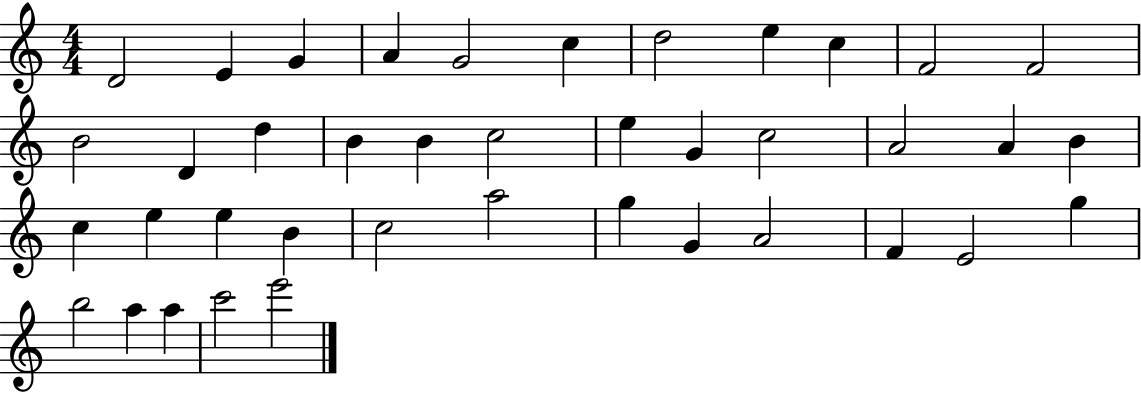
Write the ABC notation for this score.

X:1
T:
M:4/4
L:1/8
K:C
D4 E2 G2 | A2 G4 c2 | d4 e2 c2 | F4 F4 |
B4 D2 d2 | B2 B2 c4 | e2 G2 c4 | A4 A2 B2 |
c2 e2 e2 B2 | c4 a4 | g2 G2 A4 | F2 E4 g2 |
b4 a2 a2 | c'4 e'4 |]